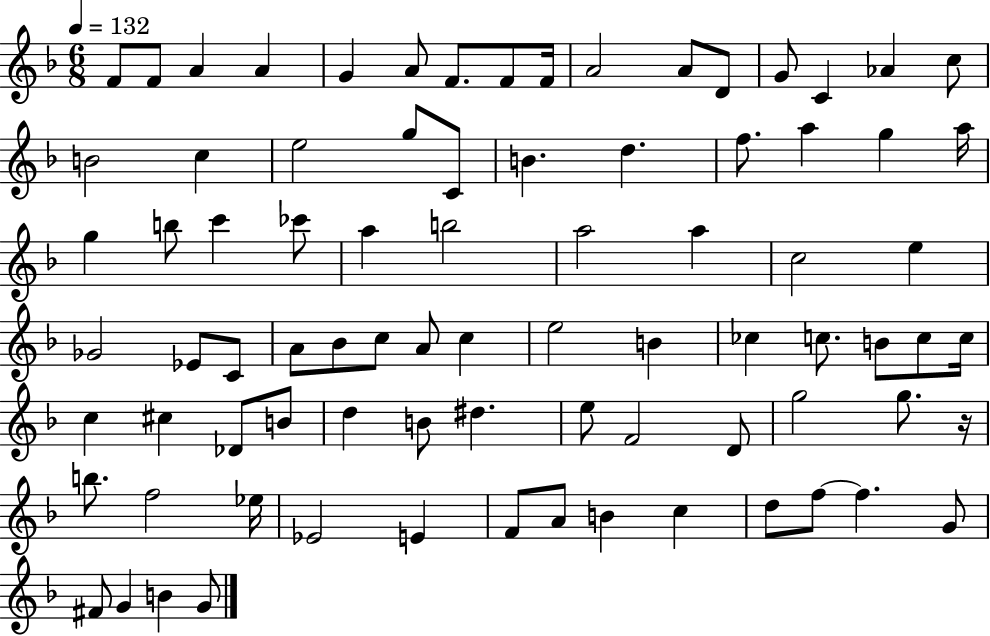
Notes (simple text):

F4/e F4/e A4/q A4/q G4/q A4/e F4/e. F4/e F4/s A4/h A4/e D4/e G4/e C4/q Ab4/q C5/e B4/h C5/q E5/h G5/e C4/e B4/q. D5/q. F5/e. A5/q G5/q A5/s G5/q B5/e C6/q Cb6/e A5/q B5/h A5/h A5/q C5/h E5/q Gb4/h Eb4/e C4/e A4/e Bb4/e C5/e A4/e C5/q E5/h B4/q Cb5/q C5/e. B4/e C5/e C5/s C5/q C#5/q Db4/e B4/e D5/q B4/e D#5/q. E5/e F4/h D4/e G5/h G5/e. R/s B5/e. F5/h Eb5/s Eb4/h E4/q F4/e A4/e B4/q C5/q D5/e F5/e F5/q. G4/e F#4/e G4/q B4/q G4/e